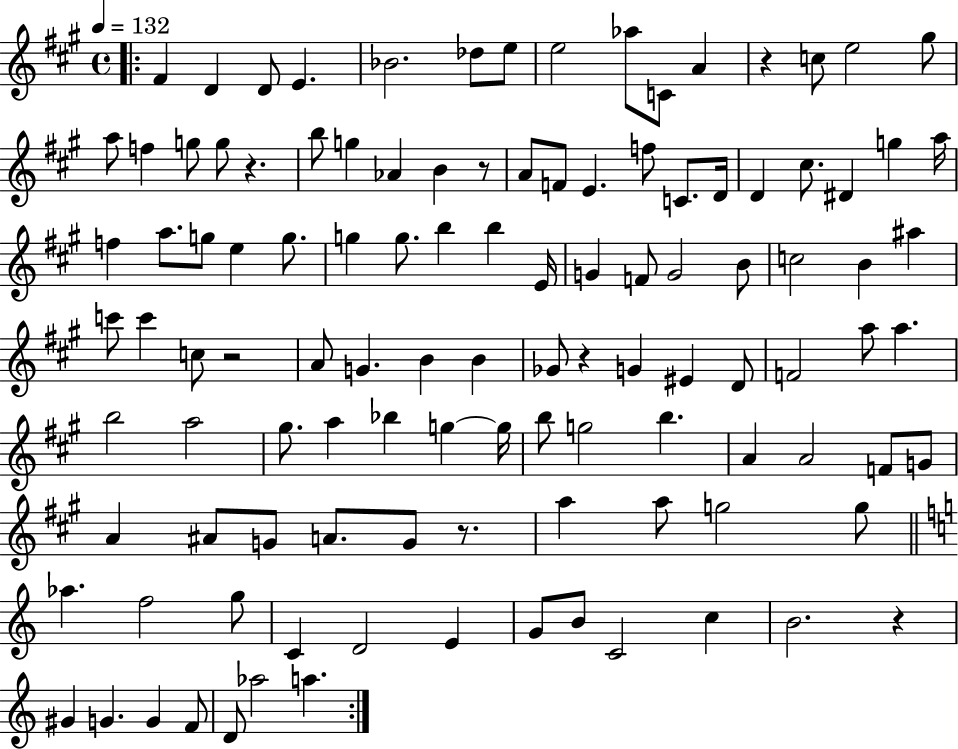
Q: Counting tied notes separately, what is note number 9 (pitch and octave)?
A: Ab5